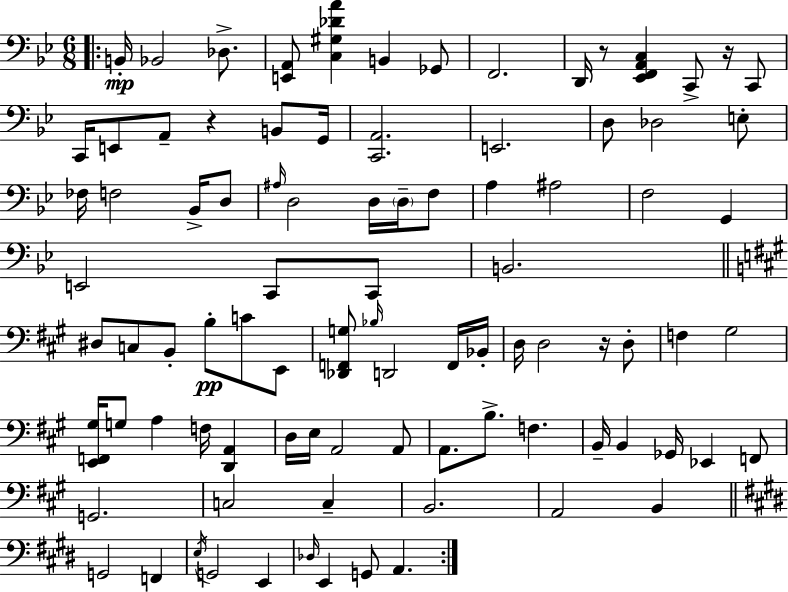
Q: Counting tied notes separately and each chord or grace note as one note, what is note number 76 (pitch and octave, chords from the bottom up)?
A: B2